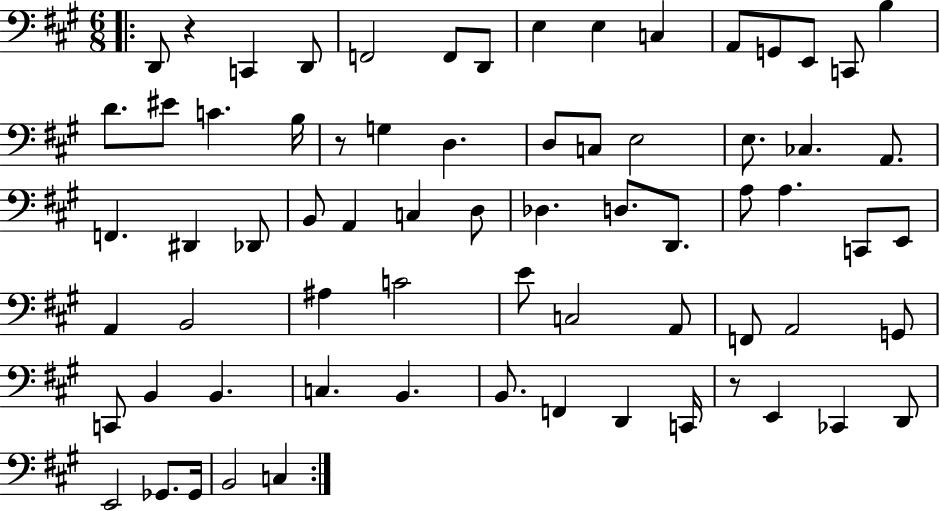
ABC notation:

X:1
T:
M:6/8
L:1/8
K:A clef=bass
|: D,, z2 =C,,2 D,, | =F,,4 =F,, D,, | E,2 E,2 =C,2 | A,, =G,, E,, =C,, B,2 |
D3/2 ^E =C3 B,/2 | z =G,2 D,3 | D, =C, E,4 | E,3/2 _C,3 A,,3/2 |
=F,,3 ^D,,2 _D,, | B,, A,,2 =C,2 D, | _D,3 =D,3/2 =D,,3/2 | A, A,3 =C,, E,, |
A,,2 B,,4 | ^A,2 =C4 | E =C,4 A,, | =F,, A,,4 =G,, |
=C,, B,,2 B,,3 | =C,3 B,,3 | B,,3/2 =F,,2 D,,2 =C,,/2 | z E,,2 _C,,2 D,, |
E,,4 _G,,3/2 _G,,/2 | B,,4 =C,2 :|